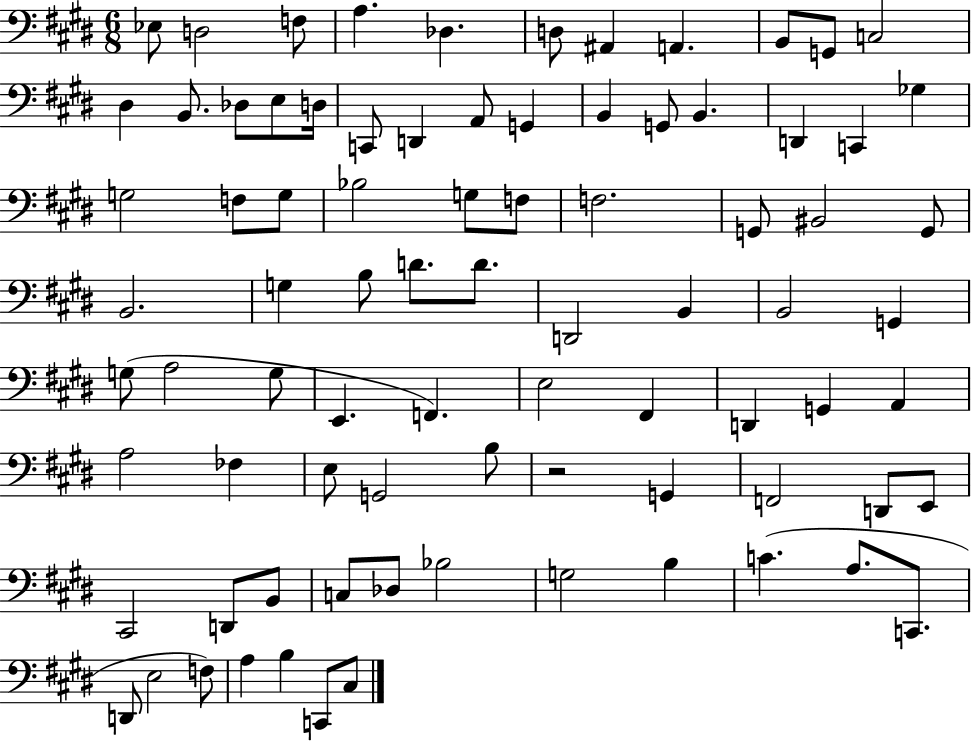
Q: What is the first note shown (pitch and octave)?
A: Eb3